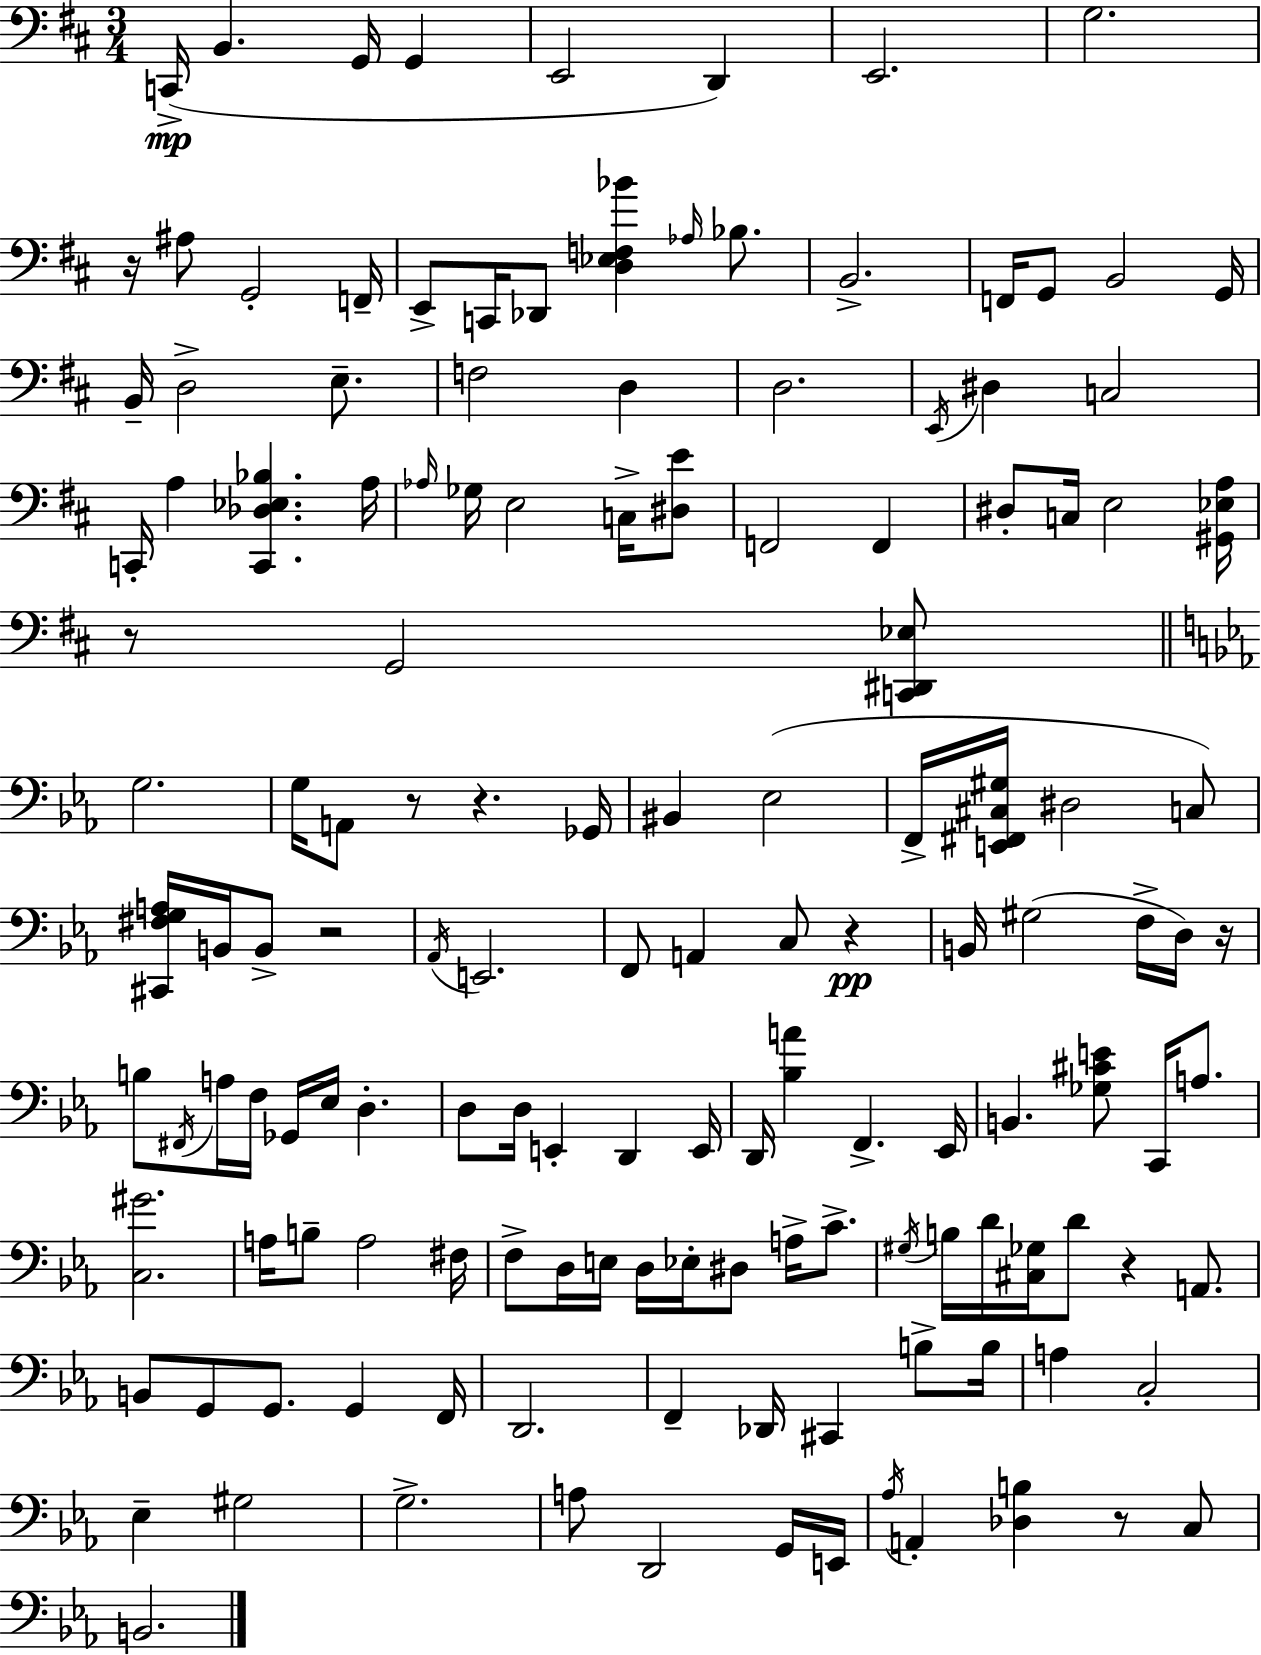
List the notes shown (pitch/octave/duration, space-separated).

C2/s B2/q. G2/s G2/q E2/h D2/q E2/h. G3/h. R/s A#3/e G2/h F2/s E2/e C2/s Db2/e [D3,Eb3,F3,Bb4]/q {Ab3/s} Bb3/e. B2/h. F2/s G2/e B2/h G2/s B2/s D3/h E3/e. F3/h D3/q D3/h. {E2/s} D#3/q C3/h C2/s A3/q [C2,Db3,Eb3,Bb3]/q. A3/s {Ab3/s} Gb3/s E3/h C3/s [D#3,E4]/e F2/h F2/q D#3/e C3/s E3/h [G#2,Eb3,A3]/s R/e G2/h [C2,D#2,Eb3]/e G3/h. G3/s A2/e R/e R/q. Gb2/s B#2/q Eb3/h F2/s [E2,F#2,C#3,G#3]/s D#3/h C3/e [C#2,F#3,G3,A3]/s B2/s B2/e R/h {Ab2/s} E2/h. F2/e A2/q C3/e R/q B2/s G#3/h F3/s D3/s R/s B3/e {F#2/s} A3/s F3/s Gb2/s Eb3/s D3/q. D3/e D3/s E2/q D2/q E2/s D2/s [Bb3,A4]/q F2/q. Eb2/s B2/q. [Gb3,C#4,E4]/e C2/s A3/e. [C3,G#4]/h. A3/s B3/e A3/h F#3/s F3/e D3/s E3/s D3/s Eb3/s D#3/e A3/s C4/e. {G#3/s} B3/s D4/s [C#3,Gb3]/s D4/e R/q A2/e. B2/e G2/e G2/e. G2/q F2/s D2/h. F2/q Db2/s C#2/q B3/e B3/s A3/q C3/h Eb3/q G#3/h G3/h. A3/e D2/h G2/s E2/s {Ab3/s} A2/q [Db3,B3]/q R/e C3/e B2/h.